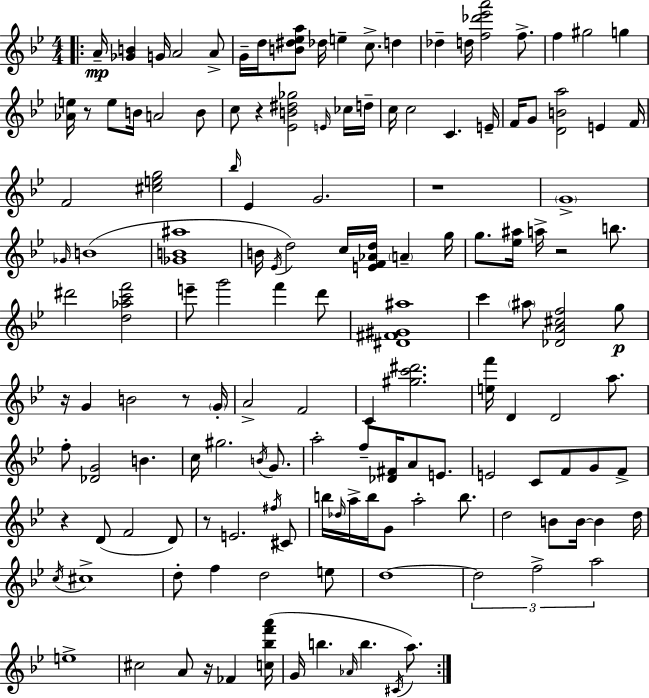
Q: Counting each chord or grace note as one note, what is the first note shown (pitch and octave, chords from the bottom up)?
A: A4